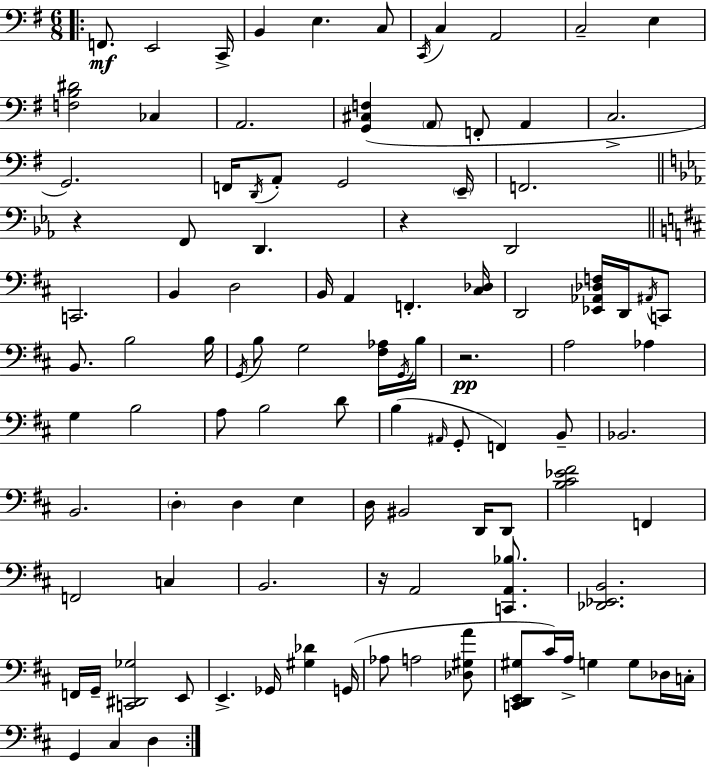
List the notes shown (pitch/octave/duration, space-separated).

F2/e. E2/h C2/s B2/q E3/q. C3/e {C2/s} C3/q A2/h C3/h E3/q [F3,B3,D#4]/h Cb3/q A2/h. [G2,C#3,F3]/q A2/e F2/e A2/q C3/h. G2/h. F2/s {D2/s} A2/e G2/h E2/s F2/h. R/q F2/e D2/q. R/q D2/h C2/h. B2/q D3/h B2/s A2/q F2/q. [C#3,Db3]/s D2/h [Eb2,Ab2,Db3,F3]/s D2/s {A#2/s} C2/e B2/e. B3/h B3/s {G2/s} B3/e G3/h [F#3,Ab3]/s {G2/s} B3/s R/h. A3/h Ab3/q G3/q B3/h A3/e B3/h D4/e B3/q {A#2/s} G2/e F2/q B2/e Bb2/h. B2/h. D3/q D3/q E3/q D3/s B#2/h D2/s D2/e [B3,C#4,Eb4,F#4]/h F2/q F2/h C3/q B2/h. R/s A2/h [C2,A2,Bb3]/e. [Db2,Eb2,B2]/h. F2/s G2/s [C2,D#2,Gb3]/h E2/e E2/q. Gb2/s [G#3,Db4]/q G2/s Ab3/e A3/h [Db3,G#3,A4]/e [C2,D2,E2,G#3]/e C#4/s A3/s G3/q G3/e Db3/s C3/s G2/q C#3/q D3/q